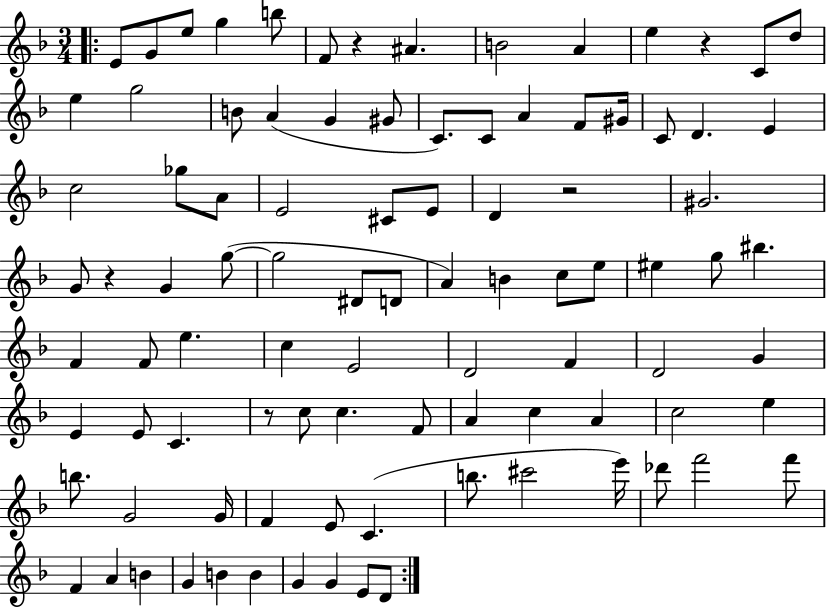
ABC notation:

X:1
T:
M:3/4
L:1/8
K:F
|: E G e g2 =b | F z2 ^A3 | =B4 A2 | e2 z2 C d |
e2 g4 | =B (A2 G2 ^G | C3/2) C A2 F ^G/2 | C D3 E2 |
c4 _g A | E4 ^C E | D2 z4 | ^G6 |
G z2 G2 (g- | g4 ^D =D | A2) =B2 c e | ^e2 g ^b3 |
F2 F e3 | c2 E4 | D4 F2 | D4 G2 |
E2 E C3 | z c c3 F | A2 c2 A2 | c4 e2 |
=b3/2 G4 G/2 | F2 E (C3 | =b3/2 ^c'4 e'/2) | _d' f'4 f' |
F2 A2 =B2 | G2 =B2 =B2 | G2 G2 E D :|